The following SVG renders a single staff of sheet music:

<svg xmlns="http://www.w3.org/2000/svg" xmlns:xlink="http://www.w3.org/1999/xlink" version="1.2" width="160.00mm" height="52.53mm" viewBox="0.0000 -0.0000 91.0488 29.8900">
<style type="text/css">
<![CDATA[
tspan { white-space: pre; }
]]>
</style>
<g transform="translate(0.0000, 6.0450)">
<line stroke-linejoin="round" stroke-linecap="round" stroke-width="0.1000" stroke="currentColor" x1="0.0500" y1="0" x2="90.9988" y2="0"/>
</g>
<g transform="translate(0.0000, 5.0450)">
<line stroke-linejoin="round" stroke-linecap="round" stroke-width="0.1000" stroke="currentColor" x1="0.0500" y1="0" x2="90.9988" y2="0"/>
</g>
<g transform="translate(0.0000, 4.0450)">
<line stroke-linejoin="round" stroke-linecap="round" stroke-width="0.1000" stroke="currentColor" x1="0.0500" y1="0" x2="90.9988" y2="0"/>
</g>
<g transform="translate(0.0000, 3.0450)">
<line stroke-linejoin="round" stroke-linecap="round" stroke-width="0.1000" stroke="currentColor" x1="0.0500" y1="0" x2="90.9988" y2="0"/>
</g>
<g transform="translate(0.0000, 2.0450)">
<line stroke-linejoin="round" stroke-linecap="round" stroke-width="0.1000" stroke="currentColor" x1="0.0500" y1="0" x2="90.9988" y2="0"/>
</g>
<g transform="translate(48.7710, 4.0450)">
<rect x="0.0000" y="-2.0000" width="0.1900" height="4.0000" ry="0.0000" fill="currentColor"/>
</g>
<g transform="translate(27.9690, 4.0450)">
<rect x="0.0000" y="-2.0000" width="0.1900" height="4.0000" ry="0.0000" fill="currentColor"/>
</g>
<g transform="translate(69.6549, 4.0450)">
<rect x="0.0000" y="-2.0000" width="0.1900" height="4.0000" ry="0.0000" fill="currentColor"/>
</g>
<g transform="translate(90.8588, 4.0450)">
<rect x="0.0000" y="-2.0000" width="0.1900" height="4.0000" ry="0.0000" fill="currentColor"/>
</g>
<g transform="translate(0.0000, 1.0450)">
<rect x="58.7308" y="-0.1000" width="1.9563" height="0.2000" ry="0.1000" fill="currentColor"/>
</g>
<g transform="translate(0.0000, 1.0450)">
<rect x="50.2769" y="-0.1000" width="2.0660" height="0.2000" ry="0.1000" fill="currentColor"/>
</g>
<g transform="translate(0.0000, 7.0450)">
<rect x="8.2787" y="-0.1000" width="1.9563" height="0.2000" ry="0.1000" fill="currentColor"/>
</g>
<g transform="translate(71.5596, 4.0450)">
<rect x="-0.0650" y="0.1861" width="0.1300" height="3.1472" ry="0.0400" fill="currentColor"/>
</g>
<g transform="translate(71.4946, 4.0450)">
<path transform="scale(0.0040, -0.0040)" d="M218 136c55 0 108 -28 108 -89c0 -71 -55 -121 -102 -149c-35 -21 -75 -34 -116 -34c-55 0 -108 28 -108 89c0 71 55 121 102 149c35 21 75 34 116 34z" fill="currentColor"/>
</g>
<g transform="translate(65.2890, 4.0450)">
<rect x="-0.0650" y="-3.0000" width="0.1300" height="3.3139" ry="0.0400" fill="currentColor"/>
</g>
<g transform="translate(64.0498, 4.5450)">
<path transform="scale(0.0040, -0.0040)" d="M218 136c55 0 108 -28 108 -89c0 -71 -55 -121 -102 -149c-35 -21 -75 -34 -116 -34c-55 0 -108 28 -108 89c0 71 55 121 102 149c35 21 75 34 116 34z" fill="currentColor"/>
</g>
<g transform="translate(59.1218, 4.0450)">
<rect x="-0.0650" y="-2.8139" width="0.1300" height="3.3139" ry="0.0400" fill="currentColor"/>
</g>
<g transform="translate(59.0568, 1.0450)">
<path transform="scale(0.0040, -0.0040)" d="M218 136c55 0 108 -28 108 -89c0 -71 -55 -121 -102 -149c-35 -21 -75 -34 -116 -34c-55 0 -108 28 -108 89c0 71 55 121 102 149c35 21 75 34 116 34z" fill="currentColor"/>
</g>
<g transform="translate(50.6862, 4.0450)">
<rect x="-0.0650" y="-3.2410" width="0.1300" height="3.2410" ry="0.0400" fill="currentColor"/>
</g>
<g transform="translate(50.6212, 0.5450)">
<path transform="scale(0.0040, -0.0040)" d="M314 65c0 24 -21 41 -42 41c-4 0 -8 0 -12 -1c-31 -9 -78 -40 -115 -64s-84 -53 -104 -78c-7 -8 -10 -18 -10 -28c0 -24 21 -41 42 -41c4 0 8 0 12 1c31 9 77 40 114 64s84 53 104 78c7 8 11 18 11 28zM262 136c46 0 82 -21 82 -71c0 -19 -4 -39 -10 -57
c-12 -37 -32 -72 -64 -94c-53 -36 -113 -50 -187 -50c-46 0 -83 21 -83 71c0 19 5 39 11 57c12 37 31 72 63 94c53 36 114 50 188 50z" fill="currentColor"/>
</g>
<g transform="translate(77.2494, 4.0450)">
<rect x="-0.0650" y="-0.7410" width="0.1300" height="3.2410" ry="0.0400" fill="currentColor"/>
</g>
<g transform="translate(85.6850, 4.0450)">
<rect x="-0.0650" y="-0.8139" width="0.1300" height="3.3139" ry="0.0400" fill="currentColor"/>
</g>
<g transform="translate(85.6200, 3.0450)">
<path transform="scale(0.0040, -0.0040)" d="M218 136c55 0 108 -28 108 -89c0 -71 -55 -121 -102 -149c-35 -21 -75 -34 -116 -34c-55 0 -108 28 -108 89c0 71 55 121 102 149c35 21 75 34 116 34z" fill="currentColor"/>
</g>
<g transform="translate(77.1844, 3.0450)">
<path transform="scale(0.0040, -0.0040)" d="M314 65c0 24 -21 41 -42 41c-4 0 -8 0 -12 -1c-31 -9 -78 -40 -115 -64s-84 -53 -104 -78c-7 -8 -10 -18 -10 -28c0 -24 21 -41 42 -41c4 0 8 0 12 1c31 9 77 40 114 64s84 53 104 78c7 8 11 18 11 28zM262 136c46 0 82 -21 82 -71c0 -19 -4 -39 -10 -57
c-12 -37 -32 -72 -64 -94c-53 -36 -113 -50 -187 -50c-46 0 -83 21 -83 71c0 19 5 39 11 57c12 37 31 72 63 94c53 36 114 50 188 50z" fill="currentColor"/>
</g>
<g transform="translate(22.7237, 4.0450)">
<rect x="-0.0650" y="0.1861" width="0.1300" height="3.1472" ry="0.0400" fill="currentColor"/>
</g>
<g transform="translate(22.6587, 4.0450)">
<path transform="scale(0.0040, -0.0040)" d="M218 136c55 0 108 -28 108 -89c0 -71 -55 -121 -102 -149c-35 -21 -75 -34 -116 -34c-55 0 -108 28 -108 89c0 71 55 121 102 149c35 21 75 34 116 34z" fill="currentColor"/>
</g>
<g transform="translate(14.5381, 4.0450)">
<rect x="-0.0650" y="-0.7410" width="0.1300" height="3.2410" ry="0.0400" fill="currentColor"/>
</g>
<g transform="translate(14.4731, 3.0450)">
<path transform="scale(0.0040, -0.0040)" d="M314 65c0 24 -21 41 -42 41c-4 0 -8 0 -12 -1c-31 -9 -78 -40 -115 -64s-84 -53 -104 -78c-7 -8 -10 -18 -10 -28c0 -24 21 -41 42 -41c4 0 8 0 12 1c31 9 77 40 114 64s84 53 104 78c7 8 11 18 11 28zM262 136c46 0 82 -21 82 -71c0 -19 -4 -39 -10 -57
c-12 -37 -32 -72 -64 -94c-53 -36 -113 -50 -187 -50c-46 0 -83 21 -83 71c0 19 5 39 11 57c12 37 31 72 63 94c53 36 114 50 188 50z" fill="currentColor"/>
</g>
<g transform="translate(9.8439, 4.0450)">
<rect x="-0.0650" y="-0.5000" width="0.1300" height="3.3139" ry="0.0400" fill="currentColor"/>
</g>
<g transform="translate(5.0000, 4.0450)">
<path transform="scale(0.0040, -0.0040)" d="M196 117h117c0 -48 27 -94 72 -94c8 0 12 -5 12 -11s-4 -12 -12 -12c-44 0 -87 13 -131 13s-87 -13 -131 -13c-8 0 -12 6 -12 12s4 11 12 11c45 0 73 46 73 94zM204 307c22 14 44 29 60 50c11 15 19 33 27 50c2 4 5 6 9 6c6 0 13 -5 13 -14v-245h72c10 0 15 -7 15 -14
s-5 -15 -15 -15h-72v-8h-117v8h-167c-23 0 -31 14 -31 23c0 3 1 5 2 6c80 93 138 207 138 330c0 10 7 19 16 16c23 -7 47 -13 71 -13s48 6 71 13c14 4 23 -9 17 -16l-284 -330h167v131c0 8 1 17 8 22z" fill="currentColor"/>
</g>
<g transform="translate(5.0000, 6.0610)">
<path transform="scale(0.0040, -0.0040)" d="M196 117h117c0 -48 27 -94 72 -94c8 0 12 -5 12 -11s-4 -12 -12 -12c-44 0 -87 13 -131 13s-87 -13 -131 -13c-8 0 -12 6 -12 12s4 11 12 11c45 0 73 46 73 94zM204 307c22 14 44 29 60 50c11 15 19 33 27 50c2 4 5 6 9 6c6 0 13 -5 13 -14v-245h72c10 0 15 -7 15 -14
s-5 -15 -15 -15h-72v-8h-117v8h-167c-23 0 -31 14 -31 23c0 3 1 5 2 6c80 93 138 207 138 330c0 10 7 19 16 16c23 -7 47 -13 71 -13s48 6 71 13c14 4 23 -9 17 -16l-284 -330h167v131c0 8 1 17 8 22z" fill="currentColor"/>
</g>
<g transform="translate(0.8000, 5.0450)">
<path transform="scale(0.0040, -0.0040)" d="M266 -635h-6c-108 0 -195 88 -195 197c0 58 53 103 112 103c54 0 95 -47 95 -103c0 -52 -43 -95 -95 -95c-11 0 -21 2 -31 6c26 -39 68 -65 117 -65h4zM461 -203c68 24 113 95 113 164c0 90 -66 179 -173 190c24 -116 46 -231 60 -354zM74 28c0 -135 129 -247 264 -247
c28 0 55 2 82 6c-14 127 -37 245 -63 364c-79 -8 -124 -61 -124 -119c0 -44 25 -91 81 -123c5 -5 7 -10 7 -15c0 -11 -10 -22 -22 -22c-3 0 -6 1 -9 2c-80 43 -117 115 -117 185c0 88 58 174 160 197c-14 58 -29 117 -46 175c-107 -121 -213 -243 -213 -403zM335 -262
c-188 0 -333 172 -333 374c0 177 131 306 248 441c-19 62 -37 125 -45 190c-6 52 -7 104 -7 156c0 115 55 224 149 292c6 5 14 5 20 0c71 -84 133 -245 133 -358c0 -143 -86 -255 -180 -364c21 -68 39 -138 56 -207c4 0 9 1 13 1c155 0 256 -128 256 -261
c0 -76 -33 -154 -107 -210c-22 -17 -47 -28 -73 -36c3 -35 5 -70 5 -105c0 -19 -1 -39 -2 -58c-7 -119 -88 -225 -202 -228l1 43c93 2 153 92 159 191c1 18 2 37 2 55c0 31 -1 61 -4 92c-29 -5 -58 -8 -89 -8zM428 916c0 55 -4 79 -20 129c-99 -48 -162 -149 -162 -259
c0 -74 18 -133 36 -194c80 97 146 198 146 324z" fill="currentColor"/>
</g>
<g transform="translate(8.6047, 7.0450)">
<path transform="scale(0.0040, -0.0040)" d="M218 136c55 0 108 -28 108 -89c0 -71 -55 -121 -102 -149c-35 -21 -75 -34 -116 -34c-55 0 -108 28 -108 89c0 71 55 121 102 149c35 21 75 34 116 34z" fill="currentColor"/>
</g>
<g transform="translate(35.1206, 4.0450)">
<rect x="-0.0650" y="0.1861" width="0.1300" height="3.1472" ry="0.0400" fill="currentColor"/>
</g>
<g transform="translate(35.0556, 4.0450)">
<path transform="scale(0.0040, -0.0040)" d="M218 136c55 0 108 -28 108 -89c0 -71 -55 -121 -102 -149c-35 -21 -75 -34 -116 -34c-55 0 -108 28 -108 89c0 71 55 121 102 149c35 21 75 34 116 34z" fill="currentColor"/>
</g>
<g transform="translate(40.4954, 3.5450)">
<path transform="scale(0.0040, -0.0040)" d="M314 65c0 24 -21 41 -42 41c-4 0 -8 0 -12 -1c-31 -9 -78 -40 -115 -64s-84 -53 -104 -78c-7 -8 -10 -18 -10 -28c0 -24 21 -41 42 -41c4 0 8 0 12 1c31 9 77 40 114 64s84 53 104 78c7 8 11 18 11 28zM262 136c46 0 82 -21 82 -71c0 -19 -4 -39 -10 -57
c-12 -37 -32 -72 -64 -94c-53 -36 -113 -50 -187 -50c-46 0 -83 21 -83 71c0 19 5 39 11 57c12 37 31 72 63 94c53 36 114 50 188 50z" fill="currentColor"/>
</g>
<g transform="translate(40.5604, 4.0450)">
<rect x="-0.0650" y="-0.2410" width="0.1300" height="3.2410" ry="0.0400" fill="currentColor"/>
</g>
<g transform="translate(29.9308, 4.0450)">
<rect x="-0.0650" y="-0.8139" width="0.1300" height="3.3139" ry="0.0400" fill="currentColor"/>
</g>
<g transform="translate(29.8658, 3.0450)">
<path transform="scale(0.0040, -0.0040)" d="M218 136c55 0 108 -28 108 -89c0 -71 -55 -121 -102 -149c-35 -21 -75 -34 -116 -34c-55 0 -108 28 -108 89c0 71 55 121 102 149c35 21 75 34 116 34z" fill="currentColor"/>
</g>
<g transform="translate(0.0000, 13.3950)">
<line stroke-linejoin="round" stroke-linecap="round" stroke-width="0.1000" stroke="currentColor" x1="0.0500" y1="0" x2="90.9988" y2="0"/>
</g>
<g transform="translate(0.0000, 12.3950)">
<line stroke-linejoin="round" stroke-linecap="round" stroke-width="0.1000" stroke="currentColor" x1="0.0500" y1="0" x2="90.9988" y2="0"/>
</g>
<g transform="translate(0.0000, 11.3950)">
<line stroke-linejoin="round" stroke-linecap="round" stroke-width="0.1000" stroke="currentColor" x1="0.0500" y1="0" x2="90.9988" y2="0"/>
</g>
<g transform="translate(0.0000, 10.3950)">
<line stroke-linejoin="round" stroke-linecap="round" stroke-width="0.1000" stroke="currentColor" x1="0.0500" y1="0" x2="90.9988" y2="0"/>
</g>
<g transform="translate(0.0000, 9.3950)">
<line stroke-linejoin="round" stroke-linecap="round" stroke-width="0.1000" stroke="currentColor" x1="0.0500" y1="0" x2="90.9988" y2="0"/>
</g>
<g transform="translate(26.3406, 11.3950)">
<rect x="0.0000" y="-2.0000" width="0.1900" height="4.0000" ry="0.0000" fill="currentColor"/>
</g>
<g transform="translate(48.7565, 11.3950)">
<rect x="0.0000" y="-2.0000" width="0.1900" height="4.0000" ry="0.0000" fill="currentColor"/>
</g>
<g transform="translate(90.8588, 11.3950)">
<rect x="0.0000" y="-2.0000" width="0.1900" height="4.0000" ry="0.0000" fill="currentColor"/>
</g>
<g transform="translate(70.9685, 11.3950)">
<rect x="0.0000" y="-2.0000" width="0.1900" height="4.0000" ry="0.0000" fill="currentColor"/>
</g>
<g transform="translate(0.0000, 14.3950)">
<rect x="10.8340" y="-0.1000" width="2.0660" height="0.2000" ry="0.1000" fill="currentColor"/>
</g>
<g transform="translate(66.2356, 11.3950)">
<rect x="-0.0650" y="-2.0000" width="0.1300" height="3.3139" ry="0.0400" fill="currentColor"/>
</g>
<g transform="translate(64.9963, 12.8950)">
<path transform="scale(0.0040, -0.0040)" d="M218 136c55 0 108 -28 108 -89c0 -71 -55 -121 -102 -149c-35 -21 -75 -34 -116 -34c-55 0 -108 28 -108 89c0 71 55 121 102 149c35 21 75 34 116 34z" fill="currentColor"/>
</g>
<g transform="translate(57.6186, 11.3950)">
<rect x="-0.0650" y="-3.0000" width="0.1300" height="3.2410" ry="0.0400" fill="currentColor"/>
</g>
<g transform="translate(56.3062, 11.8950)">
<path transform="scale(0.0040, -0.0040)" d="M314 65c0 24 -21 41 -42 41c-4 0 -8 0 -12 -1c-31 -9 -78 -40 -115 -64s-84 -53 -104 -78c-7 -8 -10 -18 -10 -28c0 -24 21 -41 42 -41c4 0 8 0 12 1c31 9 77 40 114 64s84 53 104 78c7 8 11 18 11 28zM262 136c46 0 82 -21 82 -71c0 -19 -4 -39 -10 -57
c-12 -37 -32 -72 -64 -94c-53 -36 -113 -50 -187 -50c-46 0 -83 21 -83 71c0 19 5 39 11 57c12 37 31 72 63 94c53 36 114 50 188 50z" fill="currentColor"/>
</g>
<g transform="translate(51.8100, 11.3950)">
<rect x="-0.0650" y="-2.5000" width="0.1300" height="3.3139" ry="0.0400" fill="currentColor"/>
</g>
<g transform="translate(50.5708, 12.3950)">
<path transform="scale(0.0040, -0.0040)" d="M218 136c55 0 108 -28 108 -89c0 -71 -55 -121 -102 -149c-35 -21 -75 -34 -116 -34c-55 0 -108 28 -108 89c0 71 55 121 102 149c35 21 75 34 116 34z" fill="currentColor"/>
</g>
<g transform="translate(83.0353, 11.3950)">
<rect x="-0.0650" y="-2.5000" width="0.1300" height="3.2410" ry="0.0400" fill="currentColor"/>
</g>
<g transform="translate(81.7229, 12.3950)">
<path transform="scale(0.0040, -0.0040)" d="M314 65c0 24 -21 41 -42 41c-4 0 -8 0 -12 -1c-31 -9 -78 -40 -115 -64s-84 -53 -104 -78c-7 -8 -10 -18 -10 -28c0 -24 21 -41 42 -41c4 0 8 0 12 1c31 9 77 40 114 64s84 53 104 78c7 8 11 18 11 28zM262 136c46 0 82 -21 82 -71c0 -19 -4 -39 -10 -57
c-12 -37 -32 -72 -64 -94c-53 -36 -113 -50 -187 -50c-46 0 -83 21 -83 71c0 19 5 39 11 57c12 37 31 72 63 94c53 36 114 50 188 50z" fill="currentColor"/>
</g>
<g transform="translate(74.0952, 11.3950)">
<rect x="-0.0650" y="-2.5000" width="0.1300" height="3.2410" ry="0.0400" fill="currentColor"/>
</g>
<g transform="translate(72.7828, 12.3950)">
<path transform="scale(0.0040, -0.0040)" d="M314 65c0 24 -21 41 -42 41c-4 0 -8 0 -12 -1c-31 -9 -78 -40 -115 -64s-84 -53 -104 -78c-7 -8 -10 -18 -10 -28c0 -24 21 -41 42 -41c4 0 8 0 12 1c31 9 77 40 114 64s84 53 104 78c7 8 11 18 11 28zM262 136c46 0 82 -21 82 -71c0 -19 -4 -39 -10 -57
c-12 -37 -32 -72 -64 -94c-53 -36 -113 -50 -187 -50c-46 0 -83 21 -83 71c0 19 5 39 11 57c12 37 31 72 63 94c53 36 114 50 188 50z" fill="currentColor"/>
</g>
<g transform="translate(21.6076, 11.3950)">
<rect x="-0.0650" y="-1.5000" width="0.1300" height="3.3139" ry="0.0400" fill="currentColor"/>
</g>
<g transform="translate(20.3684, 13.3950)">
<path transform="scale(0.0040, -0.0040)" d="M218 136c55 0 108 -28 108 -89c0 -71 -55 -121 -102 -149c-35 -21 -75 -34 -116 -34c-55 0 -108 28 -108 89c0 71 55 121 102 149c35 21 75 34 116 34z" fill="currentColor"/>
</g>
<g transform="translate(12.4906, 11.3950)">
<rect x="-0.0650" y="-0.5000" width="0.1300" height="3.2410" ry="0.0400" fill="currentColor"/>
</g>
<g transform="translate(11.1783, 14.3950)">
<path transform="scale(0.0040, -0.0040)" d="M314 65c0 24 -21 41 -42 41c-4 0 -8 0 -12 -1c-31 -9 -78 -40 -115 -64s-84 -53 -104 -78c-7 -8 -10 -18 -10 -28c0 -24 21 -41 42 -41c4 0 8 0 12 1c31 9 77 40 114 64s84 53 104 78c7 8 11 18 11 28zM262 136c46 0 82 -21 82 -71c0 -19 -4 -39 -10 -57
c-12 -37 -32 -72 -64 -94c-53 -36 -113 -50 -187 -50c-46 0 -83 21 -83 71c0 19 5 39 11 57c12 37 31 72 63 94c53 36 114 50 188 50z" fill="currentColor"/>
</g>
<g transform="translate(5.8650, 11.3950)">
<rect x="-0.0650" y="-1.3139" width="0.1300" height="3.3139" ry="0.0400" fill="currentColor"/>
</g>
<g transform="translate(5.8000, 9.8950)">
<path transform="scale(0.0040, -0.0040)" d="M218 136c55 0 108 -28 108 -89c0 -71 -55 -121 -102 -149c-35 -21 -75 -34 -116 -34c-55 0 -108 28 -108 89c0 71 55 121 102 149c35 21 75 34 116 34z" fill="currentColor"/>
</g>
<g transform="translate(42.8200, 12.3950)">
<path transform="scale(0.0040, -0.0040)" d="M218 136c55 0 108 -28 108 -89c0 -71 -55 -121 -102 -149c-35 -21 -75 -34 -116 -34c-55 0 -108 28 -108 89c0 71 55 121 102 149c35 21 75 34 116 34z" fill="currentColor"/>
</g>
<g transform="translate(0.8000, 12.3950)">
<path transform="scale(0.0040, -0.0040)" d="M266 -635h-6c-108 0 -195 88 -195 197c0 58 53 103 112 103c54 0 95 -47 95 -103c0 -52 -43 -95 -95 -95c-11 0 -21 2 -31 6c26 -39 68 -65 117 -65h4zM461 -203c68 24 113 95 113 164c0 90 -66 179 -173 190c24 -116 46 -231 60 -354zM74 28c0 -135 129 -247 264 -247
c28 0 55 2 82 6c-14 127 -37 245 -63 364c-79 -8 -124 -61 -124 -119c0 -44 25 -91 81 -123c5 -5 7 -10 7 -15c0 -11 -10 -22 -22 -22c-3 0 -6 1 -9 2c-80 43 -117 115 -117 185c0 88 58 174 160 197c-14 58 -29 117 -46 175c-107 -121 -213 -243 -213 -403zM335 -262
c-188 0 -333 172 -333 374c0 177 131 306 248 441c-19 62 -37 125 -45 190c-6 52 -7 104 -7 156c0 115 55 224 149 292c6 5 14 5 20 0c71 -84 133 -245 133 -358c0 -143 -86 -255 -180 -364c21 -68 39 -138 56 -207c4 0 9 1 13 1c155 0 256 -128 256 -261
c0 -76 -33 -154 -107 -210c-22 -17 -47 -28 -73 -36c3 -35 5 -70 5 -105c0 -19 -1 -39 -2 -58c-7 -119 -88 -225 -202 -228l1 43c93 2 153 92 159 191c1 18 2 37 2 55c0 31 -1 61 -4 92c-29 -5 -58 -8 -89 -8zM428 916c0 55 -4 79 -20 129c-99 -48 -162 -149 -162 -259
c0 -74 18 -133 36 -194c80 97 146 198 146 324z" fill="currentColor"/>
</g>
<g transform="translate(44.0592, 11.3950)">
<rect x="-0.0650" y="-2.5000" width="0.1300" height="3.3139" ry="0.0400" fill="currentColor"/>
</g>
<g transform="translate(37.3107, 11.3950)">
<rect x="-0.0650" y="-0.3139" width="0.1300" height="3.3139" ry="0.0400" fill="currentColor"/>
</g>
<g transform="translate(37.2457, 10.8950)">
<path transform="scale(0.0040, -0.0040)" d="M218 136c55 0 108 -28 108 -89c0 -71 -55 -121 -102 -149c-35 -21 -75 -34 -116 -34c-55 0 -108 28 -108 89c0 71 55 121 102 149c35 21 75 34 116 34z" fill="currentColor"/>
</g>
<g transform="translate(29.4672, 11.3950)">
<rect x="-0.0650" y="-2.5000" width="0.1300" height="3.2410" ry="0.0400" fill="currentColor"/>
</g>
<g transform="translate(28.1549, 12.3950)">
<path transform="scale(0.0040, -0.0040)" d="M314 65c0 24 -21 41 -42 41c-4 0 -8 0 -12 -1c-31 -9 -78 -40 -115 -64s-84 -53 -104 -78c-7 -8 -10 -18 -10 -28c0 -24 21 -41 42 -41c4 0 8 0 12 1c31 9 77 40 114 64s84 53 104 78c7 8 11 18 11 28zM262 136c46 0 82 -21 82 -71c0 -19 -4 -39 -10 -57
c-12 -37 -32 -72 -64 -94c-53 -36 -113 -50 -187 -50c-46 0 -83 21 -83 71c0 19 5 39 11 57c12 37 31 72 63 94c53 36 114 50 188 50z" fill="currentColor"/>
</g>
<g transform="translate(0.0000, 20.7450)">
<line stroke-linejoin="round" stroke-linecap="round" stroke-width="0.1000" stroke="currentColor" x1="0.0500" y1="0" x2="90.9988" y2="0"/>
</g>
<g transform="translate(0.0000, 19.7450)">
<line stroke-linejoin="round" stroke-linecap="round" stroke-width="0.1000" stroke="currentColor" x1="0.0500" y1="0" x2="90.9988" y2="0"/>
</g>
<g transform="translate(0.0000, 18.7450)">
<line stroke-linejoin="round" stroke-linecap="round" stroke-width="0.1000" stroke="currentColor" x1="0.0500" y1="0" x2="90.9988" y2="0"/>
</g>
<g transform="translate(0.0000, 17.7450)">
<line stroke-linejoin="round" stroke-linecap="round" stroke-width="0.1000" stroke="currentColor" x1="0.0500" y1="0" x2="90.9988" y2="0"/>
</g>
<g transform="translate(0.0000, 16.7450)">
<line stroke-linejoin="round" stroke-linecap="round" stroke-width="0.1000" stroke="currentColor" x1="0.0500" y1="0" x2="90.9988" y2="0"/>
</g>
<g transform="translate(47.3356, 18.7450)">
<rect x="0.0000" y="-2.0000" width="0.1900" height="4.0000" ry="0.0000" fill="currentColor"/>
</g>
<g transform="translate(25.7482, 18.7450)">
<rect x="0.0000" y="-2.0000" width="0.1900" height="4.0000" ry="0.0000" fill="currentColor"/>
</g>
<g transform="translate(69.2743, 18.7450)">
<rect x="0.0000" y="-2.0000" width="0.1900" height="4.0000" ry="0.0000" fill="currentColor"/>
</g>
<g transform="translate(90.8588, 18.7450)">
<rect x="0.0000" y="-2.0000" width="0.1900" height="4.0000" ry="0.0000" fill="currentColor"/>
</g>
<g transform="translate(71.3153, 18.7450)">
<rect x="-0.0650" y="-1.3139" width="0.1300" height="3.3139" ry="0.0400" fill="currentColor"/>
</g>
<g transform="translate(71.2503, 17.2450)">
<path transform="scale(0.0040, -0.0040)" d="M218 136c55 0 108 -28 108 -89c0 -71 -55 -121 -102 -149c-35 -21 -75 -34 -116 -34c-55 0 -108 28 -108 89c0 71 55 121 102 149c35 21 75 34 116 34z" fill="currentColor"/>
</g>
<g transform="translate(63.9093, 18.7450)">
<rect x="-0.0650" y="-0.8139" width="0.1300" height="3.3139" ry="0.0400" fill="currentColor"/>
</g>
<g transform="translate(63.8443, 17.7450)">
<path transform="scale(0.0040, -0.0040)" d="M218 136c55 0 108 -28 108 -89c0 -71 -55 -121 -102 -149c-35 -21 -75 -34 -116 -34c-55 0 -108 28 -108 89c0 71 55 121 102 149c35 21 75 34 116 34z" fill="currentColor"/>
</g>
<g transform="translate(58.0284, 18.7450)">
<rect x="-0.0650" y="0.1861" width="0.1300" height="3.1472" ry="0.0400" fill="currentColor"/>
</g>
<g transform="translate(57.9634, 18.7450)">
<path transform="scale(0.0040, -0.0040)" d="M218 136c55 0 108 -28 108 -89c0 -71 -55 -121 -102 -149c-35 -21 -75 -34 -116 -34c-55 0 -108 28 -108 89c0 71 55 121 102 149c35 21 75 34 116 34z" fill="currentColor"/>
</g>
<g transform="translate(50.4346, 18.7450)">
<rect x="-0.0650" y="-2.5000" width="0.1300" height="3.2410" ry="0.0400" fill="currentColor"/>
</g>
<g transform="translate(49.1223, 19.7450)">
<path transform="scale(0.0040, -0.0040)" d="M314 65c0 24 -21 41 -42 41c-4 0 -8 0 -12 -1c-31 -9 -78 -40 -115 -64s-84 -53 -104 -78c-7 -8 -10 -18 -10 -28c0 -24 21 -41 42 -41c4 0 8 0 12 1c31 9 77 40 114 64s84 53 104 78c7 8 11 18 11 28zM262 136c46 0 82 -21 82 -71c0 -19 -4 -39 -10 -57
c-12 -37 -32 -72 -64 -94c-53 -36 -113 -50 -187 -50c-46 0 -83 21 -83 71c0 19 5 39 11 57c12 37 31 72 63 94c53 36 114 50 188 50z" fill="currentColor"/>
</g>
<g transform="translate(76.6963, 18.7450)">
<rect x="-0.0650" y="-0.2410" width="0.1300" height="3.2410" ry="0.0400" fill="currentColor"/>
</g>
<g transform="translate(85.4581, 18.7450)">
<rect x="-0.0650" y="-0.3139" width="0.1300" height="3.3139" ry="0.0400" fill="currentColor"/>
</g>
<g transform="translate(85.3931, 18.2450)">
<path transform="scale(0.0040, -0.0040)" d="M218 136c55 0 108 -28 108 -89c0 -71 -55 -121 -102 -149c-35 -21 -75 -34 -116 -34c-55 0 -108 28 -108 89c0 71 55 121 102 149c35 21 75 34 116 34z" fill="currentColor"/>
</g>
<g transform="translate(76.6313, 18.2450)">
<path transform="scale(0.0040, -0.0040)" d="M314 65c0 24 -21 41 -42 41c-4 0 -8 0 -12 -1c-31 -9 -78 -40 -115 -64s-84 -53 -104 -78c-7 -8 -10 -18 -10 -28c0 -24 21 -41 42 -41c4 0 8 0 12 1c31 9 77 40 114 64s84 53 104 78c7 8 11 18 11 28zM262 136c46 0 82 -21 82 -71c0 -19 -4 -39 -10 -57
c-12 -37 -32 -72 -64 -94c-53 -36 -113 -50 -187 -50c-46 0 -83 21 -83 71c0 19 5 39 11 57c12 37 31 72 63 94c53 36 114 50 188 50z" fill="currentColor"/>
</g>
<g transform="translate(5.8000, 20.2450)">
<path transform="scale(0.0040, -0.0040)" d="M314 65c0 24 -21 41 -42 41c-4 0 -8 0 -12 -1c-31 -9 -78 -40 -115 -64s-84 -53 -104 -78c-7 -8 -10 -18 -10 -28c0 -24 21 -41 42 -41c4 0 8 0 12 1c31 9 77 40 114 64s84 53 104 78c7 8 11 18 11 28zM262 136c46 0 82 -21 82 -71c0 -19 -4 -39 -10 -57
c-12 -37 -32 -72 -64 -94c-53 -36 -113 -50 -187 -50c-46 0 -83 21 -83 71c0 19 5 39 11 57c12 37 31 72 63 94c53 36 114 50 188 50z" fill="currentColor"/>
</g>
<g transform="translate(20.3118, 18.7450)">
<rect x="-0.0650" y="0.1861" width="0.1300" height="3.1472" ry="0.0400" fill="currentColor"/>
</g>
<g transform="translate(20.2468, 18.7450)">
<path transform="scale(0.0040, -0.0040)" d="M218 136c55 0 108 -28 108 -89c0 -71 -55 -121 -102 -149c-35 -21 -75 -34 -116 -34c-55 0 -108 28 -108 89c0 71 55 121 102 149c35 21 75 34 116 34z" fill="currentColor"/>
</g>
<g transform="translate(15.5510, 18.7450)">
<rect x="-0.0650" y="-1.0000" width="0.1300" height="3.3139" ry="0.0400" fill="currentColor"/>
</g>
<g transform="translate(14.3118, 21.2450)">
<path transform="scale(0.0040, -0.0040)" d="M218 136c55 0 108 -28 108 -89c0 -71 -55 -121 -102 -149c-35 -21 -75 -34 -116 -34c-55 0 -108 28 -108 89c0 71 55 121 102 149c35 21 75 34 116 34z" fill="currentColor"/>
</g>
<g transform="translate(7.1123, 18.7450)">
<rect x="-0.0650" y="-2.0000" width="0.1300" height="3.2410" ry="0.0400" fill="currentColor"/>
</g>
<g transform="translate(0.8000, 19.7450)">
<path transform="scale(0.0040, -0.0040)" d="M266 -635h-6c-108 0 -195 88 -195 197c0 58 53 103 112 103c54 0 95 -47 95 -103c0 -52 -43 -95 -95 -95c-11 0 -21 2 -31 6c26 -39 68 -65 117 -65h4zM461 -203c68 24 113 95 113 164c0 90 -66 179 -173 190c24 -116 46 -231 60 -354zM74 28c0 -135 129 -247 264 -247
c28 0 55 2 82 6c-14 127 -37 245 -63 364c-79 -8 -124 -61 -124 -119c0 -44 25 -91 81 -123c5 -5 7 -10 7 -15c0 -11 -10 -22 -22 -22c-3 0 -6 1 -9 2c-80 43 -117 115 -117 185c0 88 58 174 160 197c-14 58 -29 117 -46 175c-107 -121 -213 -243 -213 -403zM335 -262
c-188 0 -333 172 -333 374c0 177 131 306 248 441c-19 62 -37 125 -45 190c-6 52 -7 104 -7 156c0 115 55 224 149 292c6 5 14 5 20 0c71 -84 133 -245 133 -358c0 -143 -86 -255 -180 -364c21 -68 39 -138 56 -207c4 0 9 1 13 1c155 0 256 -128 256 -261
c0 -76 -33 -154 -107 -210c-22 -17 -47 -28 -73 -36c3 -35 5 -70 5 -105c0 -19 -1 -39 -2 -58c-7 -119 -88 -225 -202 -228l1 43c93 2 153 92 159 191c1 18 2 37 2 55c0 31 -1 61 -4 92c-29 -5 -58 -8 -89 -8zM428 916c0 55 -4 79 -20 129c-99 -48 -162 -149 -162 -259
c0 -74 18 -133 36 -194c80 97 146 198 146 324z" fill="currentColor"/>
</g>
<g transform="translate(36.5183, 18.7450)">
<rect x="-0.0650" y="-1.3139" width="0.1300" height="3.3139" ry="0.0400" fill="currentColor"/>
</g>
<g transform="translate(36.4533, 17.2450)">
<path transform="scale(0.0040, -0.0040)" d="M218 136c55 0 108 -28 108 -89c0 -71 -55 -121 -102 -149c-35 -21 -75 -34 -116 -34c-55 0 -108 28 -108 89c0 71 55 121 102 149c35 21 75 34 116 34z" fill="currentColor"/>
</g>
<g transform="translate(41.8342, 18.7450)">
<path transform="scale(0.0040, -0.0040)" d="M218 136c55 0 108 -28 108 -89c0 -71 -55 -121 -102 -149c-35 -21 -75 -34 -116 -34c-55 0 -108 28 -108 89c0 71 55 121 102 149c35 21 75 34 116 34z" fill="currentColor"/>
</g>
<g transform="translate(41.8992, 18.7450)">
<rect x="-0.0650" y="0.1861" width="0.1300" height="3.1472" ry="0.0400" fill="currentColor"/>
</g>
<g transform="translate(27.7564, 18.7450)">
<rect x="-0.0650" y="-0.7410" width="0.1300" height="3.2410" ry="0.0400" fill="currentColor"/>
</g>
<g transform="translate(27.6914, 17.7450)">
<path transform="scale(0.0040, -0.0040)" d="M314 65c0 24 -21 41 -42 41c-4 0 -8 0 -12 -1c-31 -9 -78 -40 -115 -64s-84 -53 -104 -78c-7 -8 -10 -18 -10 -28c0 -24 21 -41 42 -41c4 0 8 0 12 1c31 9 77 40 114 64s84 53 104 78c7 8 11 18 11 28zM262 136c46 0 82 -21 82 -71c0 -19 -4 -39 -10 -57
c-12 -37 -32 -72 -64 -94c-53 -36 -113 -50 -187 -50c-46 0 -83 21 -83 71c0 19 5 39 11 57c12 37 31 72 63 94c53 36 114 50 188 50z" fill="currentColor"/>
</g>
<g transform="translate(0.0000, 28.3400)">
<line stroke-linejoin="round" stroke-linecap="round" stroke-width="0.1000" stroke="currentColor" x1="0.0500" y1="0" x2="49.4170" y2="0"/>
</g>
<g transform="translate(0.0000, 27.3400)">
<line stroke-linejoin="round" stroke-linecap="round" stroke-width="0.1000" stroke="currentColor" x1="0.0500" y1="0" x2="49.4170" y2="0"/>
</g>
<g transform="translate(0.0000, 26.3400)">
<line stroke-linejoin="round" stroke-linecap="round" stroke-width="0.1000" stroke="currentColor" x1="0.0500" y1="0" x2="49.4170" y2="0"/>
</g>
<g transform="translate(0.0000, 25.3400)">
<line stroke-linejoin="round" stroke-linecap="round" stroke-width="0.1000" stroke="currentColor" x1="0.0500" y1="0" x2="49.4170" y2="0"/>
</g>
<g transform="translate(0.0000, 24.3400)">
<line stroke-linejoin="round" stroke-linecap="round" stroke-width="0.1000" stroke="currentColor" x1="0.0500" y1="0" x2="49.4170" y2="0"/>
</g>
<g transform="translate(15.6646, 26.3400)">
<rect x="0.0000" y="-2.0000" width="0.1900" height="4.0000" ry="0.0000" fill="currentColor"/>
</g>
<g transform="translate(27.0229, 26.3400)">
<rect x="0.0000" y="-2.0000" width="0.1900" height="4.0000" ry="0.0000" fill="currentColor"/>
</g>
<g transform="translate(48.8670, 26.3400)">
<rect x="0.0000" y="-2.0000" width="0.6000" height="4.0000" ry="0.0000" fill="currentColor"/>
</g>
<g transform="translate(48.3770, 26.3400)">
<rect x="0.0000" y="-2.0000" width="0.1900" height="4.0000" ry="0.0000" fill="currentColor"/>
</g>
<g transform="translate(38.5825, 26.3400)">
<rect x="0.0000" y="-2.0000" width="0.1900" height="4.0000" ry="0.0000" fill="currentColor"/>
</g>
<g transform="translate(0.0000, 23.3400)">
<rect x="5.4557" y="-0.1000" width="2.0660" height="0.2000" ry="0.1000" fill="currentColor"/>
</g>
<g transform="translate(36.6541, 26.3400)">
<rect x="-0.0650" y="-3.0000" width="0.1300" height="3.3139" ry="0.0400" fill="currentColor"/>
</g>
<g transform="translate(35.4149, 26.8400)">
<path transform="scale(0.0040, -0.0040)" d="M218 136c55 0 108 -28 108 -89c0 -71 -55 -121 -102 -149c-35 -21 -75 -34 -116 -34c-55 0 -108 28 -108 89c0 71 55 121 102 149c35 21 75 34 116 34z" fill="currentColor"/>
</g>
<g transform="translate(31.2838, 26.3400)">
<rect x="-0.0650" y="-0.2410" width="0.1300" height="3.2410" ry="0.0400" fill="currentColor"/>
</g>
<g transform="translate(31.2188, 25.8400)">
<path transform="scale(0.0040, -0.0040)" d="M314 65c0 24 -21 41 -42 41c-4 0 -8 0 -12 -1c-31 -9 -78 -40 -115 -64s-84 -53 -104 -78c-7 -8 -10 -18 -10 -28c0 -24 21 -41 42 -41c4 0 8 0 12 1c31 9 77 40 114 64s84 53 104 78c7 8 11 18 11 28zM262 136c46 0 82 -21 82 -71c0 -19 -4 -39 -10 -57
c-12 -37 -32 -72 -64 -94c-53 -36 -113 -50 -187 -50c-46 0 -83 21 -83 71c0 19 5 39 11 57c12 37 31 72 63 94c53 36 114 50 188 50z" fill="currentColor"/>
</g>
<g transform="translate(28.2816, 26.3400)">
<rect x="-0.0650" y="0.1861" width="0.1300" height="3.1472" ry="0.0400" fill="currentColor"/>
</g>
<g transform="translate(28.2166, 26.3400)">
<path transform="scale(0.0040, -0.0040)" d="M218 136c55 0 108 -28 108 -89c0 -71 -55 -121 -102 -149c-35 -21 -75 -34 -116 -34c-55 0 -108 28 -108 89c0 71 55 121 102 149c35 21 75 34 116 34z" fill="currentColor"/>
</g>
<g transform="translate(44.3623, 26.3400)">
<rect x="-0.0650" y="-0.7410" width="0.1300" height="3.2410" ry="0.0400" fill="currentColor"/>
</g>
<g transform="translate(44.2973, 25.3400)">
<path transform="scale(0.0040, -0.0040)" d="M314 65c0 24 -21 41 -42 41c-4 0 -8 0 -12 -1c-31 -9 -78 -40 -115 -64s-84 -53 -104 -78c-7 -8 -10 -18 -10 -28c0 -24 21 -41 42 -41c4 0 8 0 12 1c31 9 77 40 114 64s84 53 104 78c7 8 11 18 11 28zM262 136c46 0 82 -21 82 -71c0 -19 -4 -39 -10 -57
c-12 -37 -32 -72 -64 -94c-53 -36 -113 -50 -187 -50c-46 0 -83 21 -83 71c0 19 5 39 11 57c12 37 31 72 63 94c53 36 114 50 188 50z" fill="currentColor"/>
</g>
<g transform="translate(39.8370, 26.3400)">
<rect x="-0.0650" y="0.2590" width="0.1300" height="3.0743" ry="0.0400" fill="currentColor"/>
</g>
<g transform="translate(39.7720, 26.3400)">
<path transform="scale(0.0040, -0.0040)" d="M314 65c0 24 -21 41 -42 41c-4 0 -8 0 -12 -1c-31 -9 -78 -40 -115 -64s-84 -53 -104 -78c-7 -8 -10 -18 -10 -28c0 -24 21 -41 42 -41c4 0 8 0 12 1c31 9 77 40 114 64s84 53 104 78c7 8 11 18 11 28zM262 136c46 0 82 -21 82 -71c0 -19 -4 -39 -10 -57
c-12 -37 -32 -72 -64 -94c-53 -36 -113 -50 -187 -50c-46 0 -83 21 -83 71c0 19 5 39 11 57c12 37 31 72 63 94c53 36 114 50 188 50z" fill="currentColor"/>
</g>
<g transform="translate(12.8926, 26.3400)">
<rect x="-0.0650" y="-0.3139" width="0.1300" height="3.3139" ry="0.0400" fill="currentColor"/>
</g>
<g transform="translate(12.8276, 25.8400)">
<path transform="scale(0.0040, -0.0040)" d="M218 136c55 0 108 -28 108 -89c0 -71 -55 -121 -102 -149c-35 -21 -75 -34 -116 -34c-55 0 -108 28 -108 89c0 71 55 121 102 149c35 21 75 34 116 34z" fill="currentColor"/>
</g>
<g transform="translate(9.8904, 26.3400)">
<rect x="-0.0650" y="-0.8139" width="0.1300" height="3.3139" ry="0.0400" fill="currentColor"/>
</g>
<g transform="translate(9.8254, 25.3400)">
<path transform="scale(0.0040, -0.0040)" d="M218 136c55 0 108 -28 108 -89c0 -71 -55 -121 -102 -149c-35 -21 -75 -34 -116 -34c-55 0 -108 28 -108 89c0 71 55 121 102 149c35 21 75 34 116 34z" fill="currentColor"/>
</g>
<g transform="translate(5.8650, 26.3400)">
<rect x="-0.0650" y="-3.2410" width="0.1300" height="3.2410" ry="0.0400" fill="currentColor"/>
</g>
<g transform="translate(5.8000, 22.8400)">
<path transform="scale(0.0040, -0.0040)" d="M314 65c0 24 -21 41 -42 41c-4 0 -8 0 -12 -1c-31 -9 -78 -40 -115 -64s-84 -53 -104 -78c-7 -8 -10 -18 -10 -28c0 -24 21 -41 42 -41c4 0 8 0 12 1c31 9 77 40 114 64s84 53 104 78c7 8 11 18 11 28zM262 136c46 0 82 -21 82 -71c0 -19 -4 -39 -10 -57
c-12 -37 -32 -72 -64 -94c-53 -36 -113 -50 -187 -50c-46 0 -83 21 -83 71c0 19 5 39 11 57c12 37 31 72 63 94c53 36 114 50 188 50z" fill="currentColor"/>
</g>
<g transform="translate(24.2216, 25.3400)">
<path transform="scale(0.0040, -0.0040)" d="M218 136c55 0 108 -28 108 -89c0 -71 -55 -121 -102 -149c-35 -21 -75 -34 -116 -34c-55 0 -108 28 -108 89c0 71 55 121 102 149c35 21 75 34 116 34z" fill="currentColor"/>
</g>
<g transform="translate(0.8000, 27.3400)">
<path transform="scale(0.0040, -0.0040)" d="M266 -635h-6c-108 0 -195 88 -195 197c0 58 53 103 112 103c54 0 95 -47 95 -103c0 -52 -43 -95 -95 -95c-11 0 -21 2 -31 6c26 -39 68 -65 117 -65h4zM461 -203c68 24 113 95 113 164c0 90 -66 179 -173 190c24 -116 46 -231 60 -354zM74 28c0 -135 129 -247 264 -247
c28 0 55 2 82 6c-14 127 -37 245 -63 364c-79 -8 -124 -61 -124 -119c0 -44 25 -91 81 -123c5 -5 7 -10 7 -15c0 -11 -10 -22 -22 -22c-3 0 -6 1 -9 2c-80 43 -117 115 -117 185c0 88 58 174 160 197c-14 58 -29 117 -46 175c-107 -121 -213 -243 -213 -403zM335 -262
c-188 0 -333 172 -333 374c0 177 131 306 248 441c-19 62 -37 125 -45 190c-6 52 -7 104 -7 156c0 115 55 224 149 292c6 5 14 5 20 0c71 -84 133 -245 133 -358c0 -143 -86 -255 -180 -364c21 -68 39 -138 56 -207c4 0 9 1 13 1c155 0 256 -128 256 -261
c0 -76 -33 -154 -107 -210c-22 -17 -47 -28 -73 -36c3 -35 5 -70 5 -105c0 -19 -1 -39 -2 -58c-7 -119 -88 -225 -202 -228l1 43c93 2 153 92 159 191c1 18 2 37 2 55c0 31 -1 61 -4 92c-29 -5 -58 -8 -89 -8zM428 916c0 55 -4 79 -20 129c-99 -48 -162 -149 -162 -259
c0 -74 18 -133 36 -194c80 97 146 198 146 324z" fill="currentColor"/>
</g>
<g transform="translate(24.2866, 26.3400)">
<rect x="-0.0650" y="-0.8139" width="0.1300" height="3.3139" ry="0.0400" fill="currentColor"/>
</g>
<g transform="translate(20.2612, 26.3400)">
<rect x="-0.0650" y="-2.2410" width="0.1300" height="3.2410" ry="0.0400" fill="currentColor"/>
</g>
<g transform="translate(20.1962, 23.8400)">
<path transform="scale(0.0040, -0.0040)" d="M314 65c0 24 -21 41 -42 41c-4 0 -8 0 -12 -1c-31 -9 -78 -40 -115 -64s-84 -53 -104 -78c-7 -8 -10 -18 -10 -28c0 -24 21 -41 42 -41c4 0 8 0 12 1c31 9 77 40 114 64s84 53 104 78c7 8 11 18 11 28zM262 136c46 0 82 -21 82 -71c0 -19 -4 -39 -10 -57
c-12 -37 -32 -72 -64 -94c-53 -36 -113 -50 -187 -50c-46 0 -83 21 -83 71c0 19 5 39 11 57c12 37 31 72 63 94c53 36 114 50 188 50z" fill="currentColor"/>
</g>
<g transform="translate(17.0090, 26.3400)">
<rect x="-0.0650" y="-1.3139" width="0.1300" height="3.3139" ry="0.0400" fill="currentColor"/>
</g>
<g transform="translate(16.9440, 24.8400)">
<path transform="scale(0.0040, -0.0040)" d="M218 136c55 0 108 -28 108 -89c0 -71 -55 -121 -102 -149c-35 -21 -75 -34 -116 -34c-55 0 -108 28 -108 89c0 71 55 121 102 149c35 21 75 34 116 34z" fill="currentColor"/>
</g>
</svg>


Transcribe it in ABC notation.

X:1
T:
M:4/4
L:1/8
K:C
C2 d4 B2 | d2 B2 c4 | b4 a2 A2 | B2 d4 d2 |
e2 C4 E2 | G4 c2 G2 | G2 A4 F2 | G4 G4 |
F4 D2 B2 | d4 e2 B2 | G4 B2 d2 | e2 c4 c2 |
b4 d2 c2 | e2 g4 d2 | B2 c4 A2 | B4 d4 |]